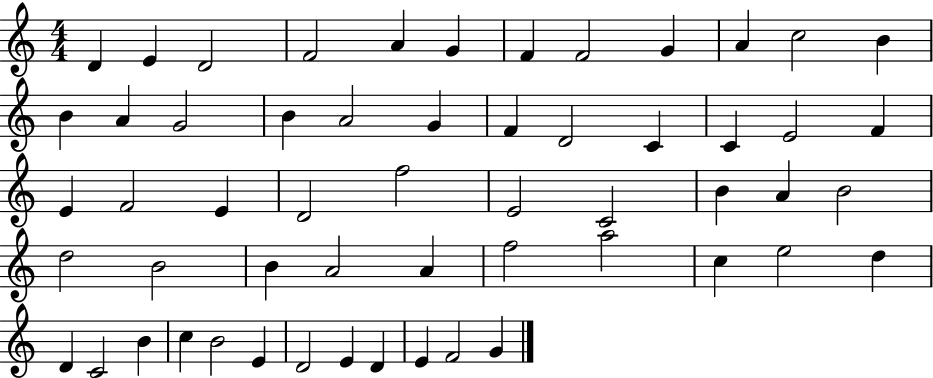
{
  \clef treble
  \numericTimeSignature
  \time 4/4
  \key c \major
  d'4 e'4 d'2 | f'2 a'4 g'4 | f'4 f'2 g'4 | a'4 c''2 b'4 | \break b'4 a'4 g'2 | b'4 a'2 g'4 | f'4 d'2 c'4 | c'4 e'2 f'4 | \break e'4 f'2 e'4 | d'2 f''2 | e'2 c'2 | b'4 a'4 b'2 | \break d''2 b'2 | b'4 a'2 a'4 | f''2 a''2 | c''4 e''2 d''4 | \break d'4 c'2 b'4 | c''4 b'2 e'4 | d'2 e'4 d'4 | e'4 f'2 g'4 | \break \bar "|."
}